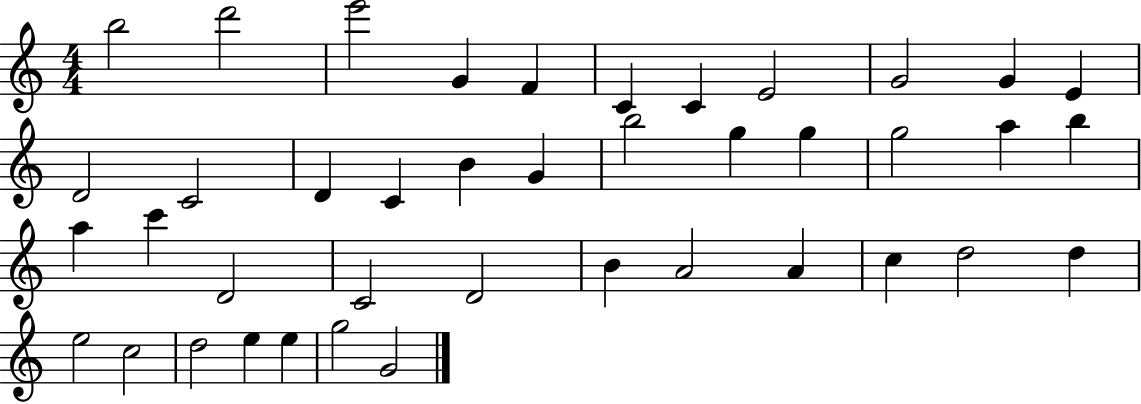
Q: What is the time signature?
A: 4/4